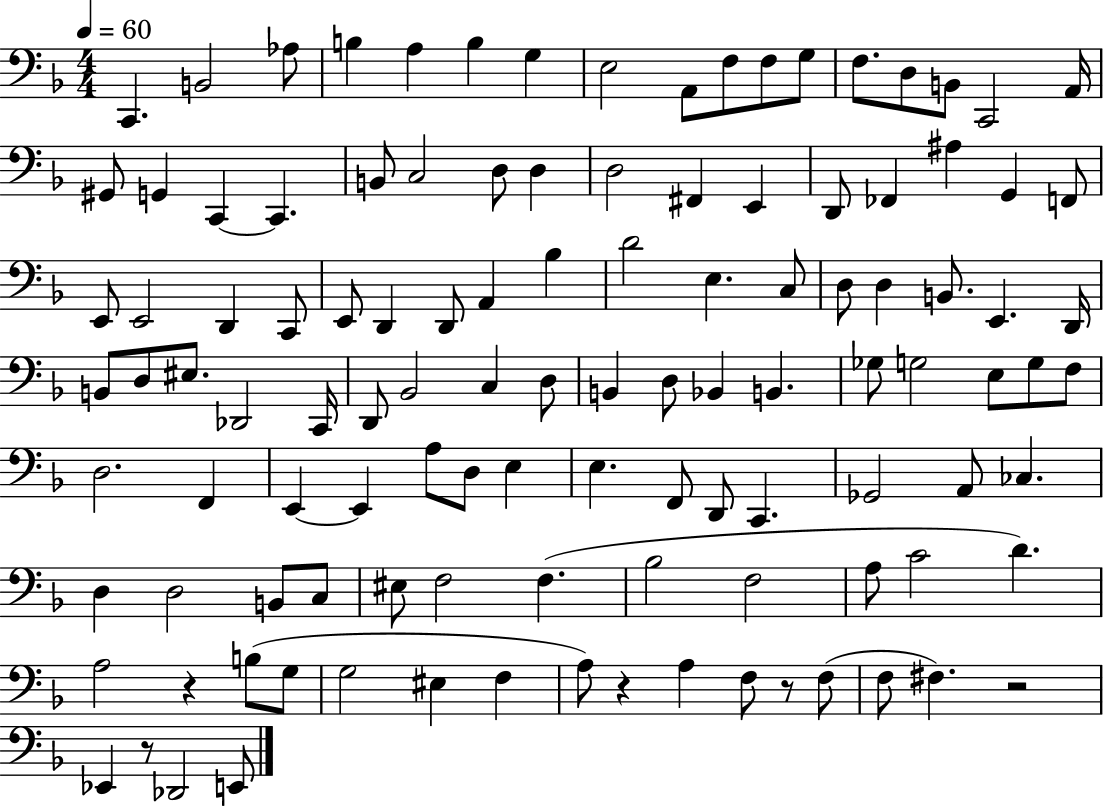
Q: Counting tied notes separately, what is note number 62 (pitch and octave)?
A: Bb2